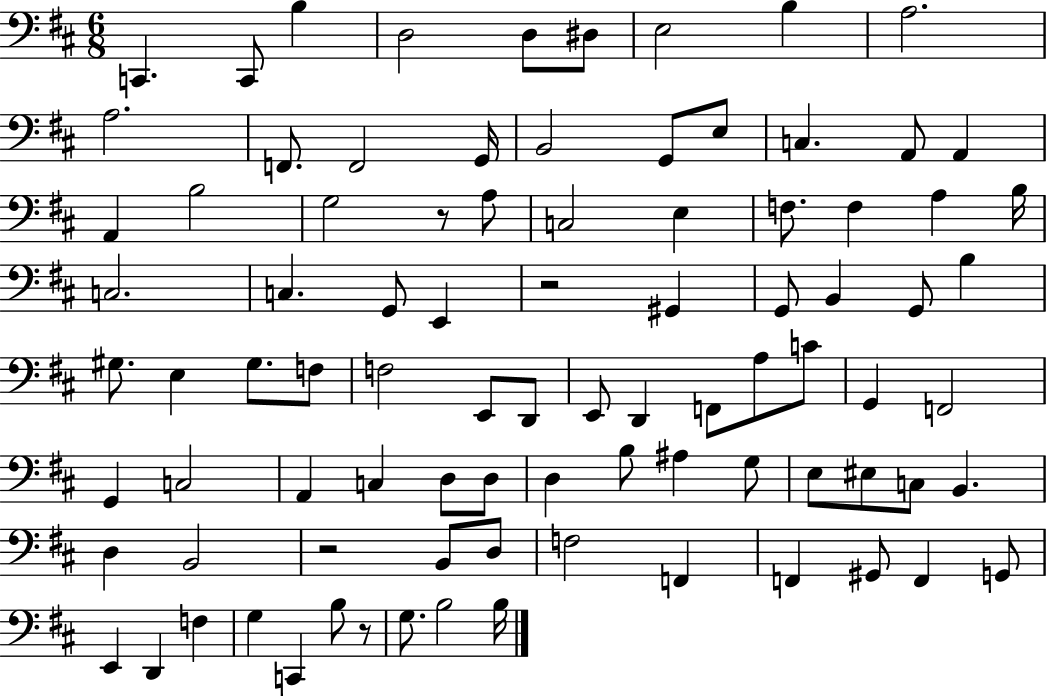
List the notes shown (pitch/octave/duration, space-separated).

C2/q. C2/e B3/q D3/h D3/e D#3/e E3/h B3/q A3/h. A3/h. F2/e. F2/h G2/s B2/h G2/e E3/e C3/q. A2/e A2/q A2/q B3/h G3/h R/e A3/e C3/h E3/q F3/e. F3/q A3/q B3/s C3/h. C3/q. G2/e E2/q R/h G#2/q G2/e B2/q G2/e B3/q G#3/e. E3/q G#3/e. F3/e F3/h E2/e D2/e E2/e D2/q F2/e A3/e C4/e G2/q F2/h G2/q C3/h A2/q C3/q D3/e D3/e D3/q B3/e A#3/q G3/e E3/e E#3/e C3/e B2/q. D3/q B2/h R/h B2/e D3/e F3/h F2/q F2/q G#2/e F2/q G2/e E2/q D2/q F3/q G3/q C2/q B3/e R/e G3/e. B3/h B3/s